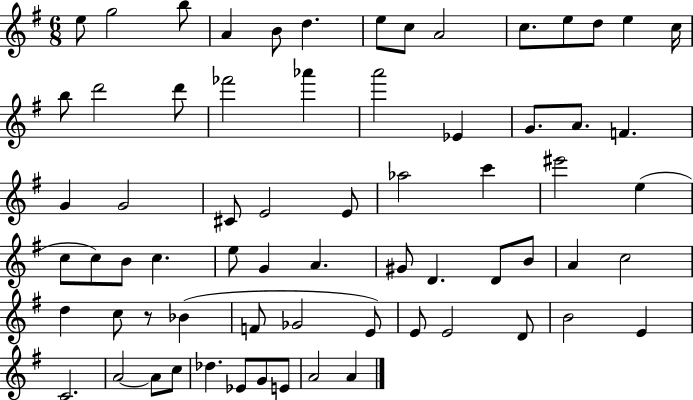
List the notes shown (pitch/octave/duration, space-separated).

E5/e G5/h B5/e A4/q B4/e D5/q. E5/e C5/e A4/h C5/e. E5/e D5/e E5/q C5/s B5/e D6/h D6/e Fb6/h Ab6/q A6/h Eb4/q G4/e. A4/e. F4/q. G4/q G4/h C#4/e E4/h E4/e Ab5/h C6/q E#6/h E5/q C5/e C5/e B4/e C5/q. E5/e G4/q A4/q. G#4/e D4/q. D4/e B4/e A4/q C5/h D5/q C5/e R/e Bb4/q F4/e Gb4/h E4/e E4/e E4/h D4/e B4/h E4/q C4/h. A4/h A4/e C5/e Db5/q. Eb4/e G4/e E4/e A4/h A4/q